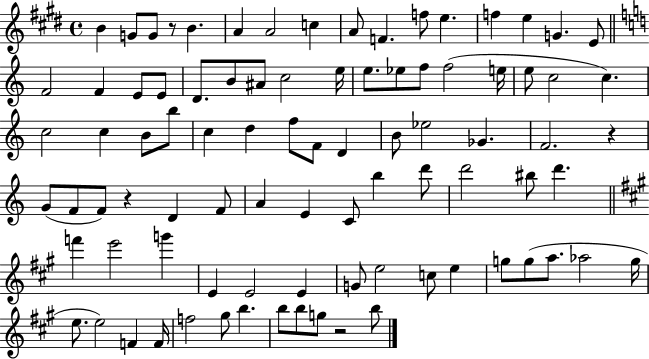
X:1
T:
M:C
L:1/8
K:E
B2 =G =G z B3 | A2 A4 =c2 | A =F3 =f e3 | =f2 e2 =G3 E ||
K:C
F4 F2 E E | D3/2 B ^A c4 e/2 | e3/2 _e f (f4 =e/2 | e c4 c3) |
c4 c2 B b | c2 d2 f F D2 | B _e4 _G3 | F6 z2 |
(G F F) z2 D2 F | A2 E2 C b2 d' | d'4 ^b d'3 ||
K:A
=f'2 e'4 =g'2 | E2 E4 E2 | =G e4 =c e2 | =g (=g a3/2 _a4 =g/2 |
e3/2 e4) =F2 =F/2 | =f4 g b3 | b b =g z4 b |]